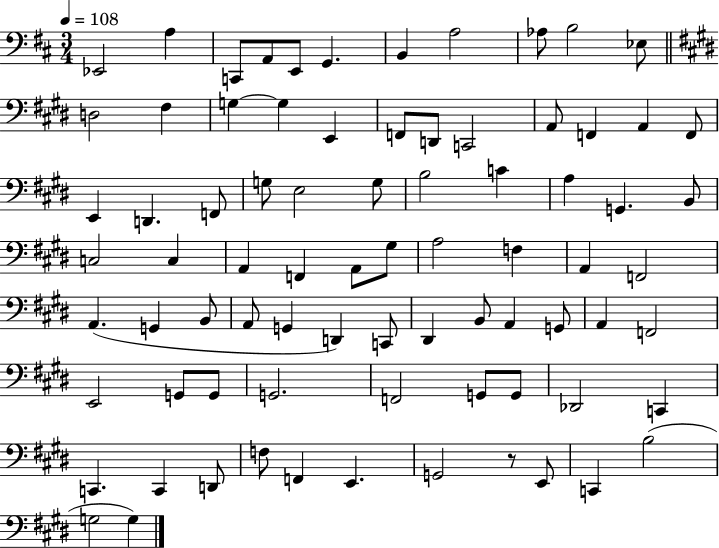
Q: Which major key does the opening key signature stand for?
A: D major